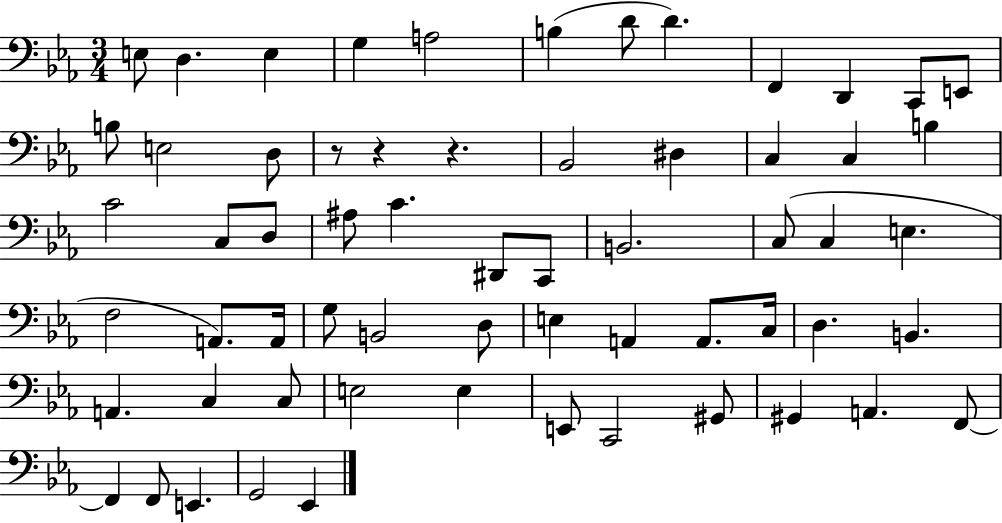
E3/e D3/q. E3/q G3/q A3/h B3/q D4/e D4/q. F2/q D2/q C2/e E2/e B3/e E3/h D3/e R/e R/q R/q. Bb2/h D#3/q C3/q C3/q B3/q C4/h C3/e D3/e A#3/e C4/q. D#2/e C2/e B2/h. C3/e C3/q E3/q. F3/h A2/e. A2/s G3/e B2/h D3/e E3/q A2/q A2/e. C3/s D3/q. B2/q. A2/q. C3/q C3/e E3/h E3/q E2/e C2/h G#2/e G#2/q A2/q. F2/e F2/q F2/e E2/q. G2/h Eb2/q